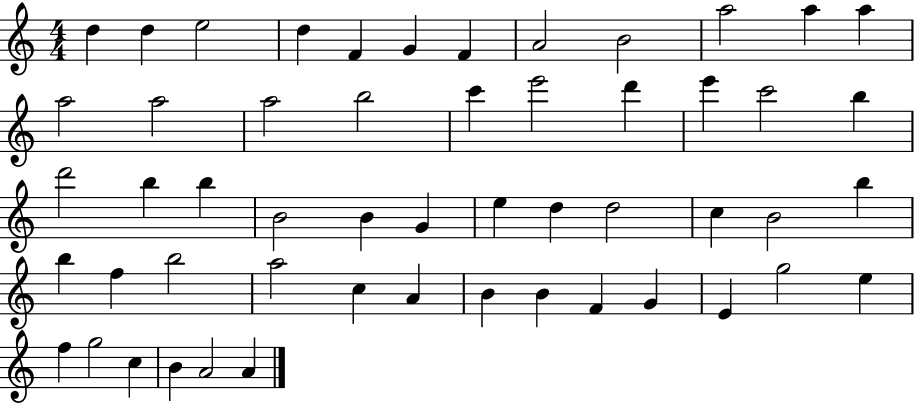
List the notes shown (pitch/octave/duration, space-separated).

D5/q D5/q E5/h D5/q F4/q G4/q F4/q A4/h B4/h A5/h A5/q A5/q A5/h A5/h A5/h B5/h C6/q E6/h D6/q E6/q C6/h B5/q D6/h B5/q B5/q B4/h B4/q G4/q E5/q D5/q D5/h C5/q B4/h B5/q B5/q F5/q B5/h A5/h C5/q A4/q B4/q B4/q F4/q G4/q E4/q G5/h E5/q F5/q G5/h C5/q B4/q A4/h A4/q